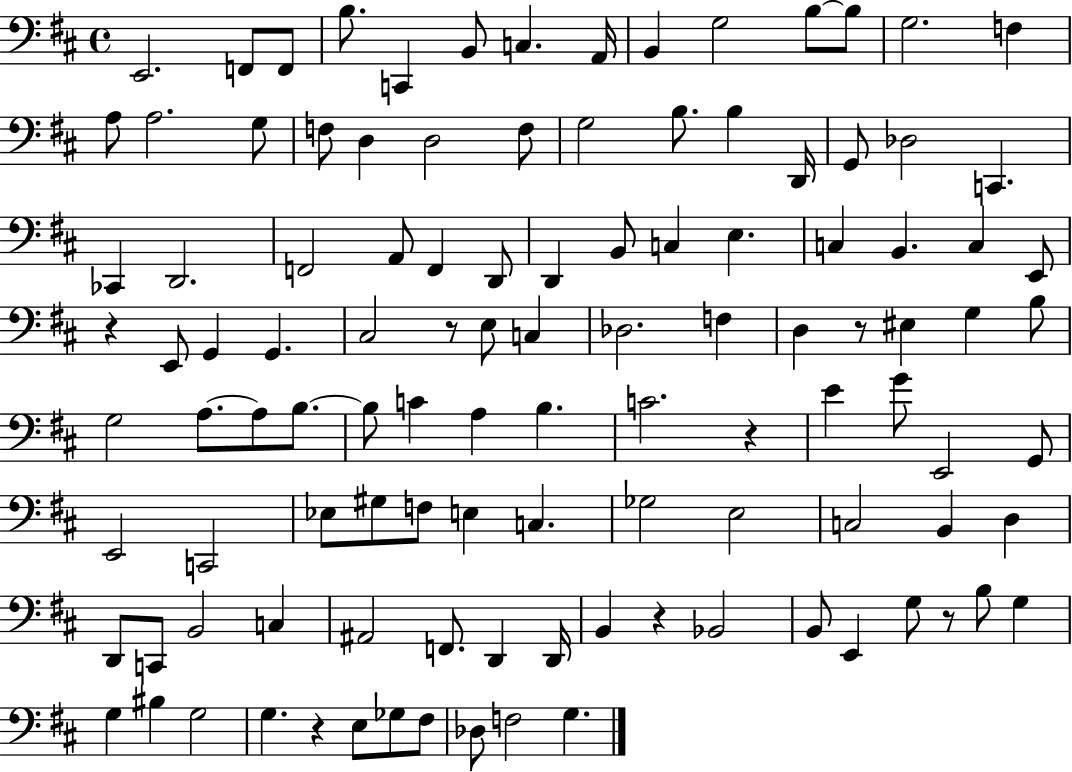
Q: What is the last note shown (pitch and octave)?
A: G3